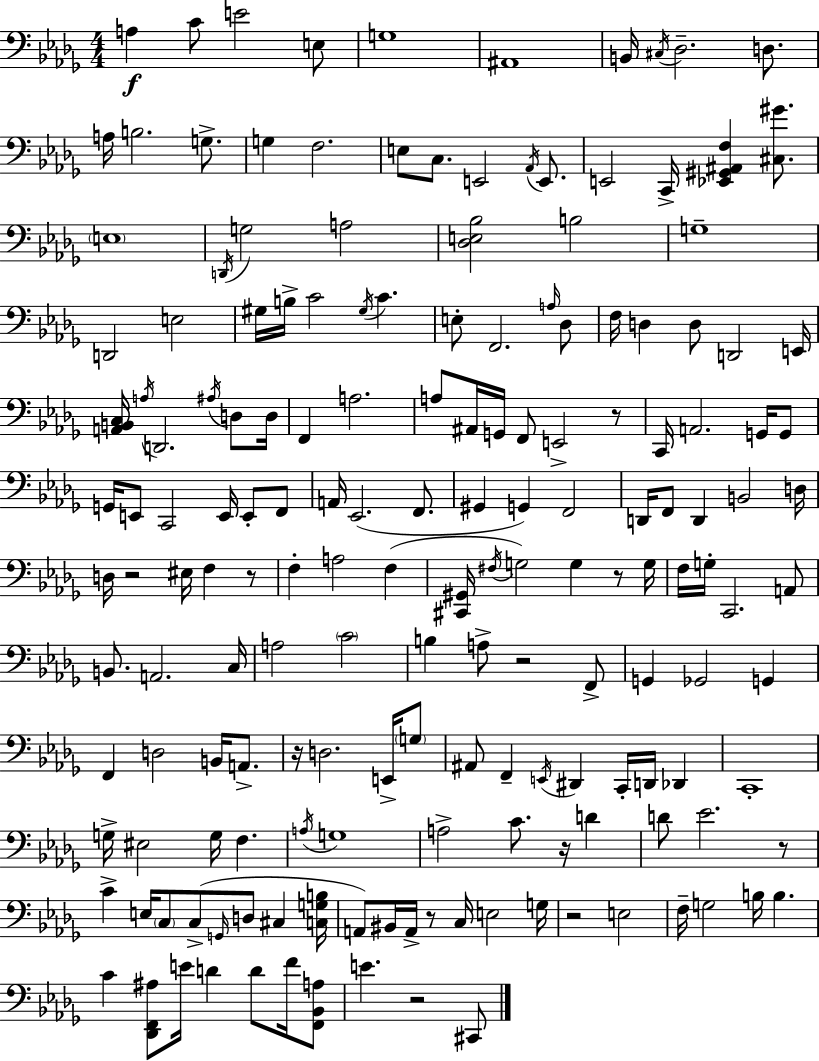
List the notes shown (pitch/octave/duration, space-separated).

A3/q C4/e E4/h E3/e G3/w A#2/w B2/s {C#3/s} Db3/h. D3/e. A3/s B3/h. G3/e. G3/q F3/h. E3/e C3/e. E2/h {Ab2/s} E2/e. E2/h C2/s [Eb2,G#2,A#2,F3]/q [C#3,G#4]/e. E3/w {D2/s} G3/h A3/h [Db3,E3,Bb3]/h B3/h G3/w D2/h E3/h G#3/s B3/s C4/h {G#3/s} C4/q. E3/e F2/h. {A3/s} Db3/e F3/s D3/q D3/e D2/h E2/s [A2,B2,C3]/s {A3/s} D2/h. {A#3/s} D3/e D3/s F2/q A3/h. A3/e A#2/s G2/s F2/e E2/h R/e C2/s A2/h. G2/s G2/e G2/s E2/e C2/h E2/s E2/e F2/e A2/s Eb2/h. F2/e. G#2/q G2/q F2/h D2/s F2/e D2/q B2/h D3/s D3/s R/h E#3/s F3/q R/e F3/q A3/h F3/q [C#2,G#2]/s {F#3/s} G3/h G3/q R/e G3/s F3/s G3/s C2/h. A2/e B2/e. A2/h. C3/s A3/h C4/h B3/q A3/e R/h F2/e G2/q Gb2/h G2/q F2/q D3/h B2/s A2/e. R/s D3/h. E2/s G3/e A#2/e F2/q {E2/s} D#2/q C2/s D2/s Db2/q C2/w G3/s E#3/h G3/s F3/q. {A3/s} G3/w A3/h C4/e. R/s D4/q D4/e Eb4/h. R/e C4/q E3/s C3/e C3/e {G2/s} D3/e C#3/q [C3,G3,B3]/s A2/e B#2/s A2/s R/e C3/s E3/h G3/s R/h E3/h F3/s G3/h B3/s B3/q. C4/q [Db2,F2,A#3]/e E4/s D4/q D4/e F4/s [F2,Bb2,A3]/e E4/q. R/h C#2/e